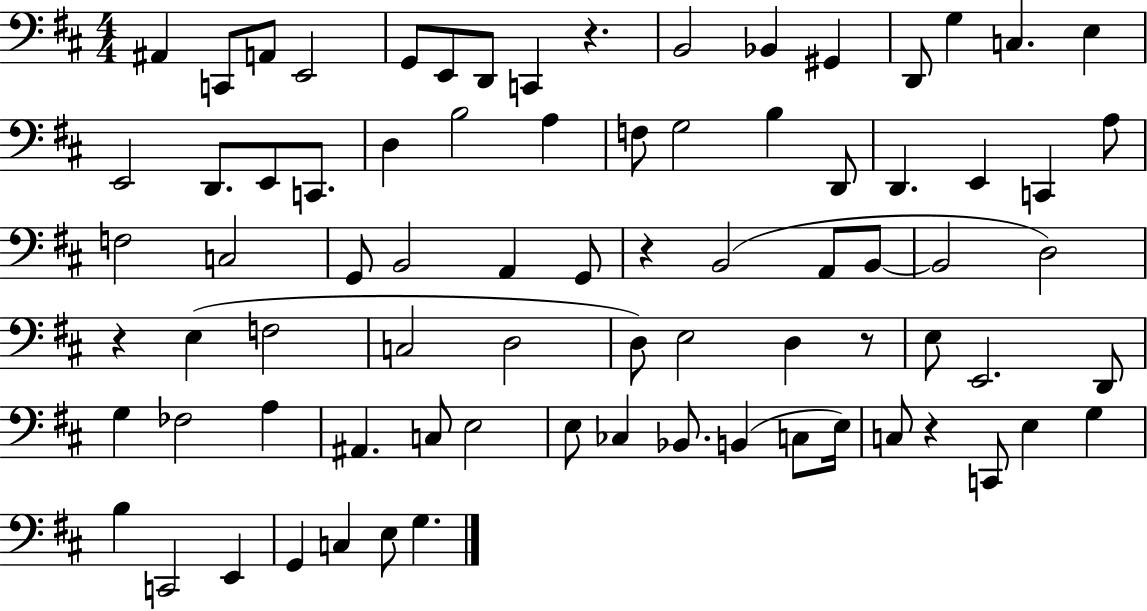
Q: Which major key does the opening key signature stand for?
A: D major